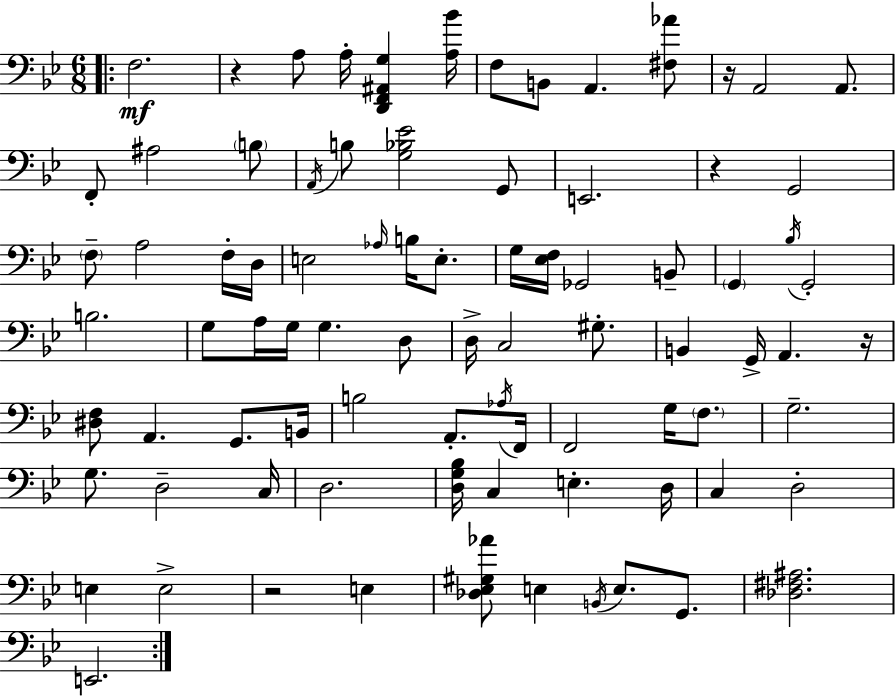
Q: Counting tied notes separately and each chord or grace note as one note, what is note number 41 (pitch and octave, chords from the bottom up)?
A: D3